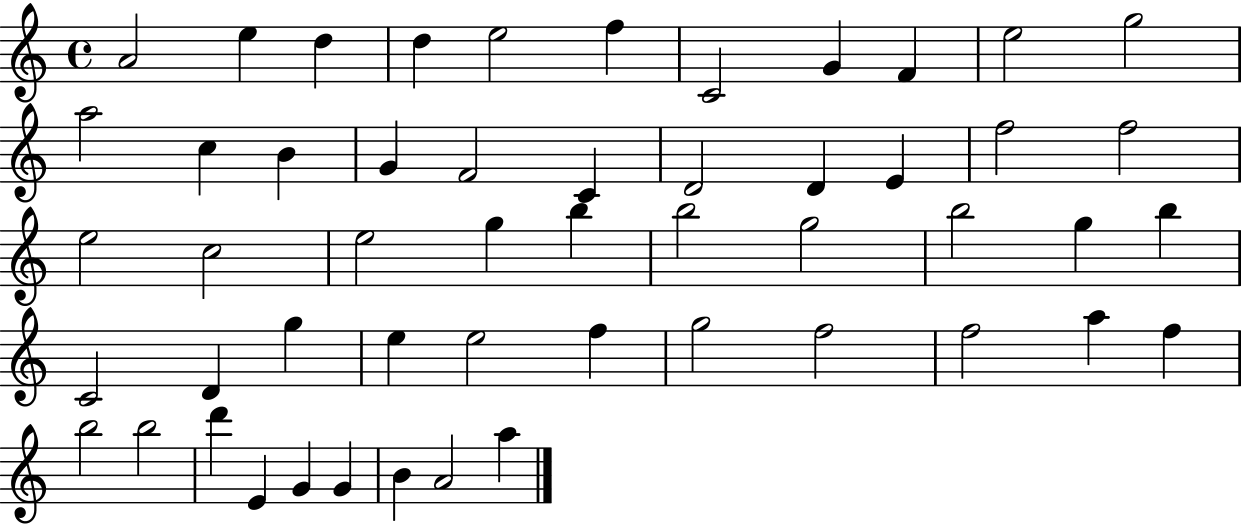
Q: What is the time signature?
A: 4/4